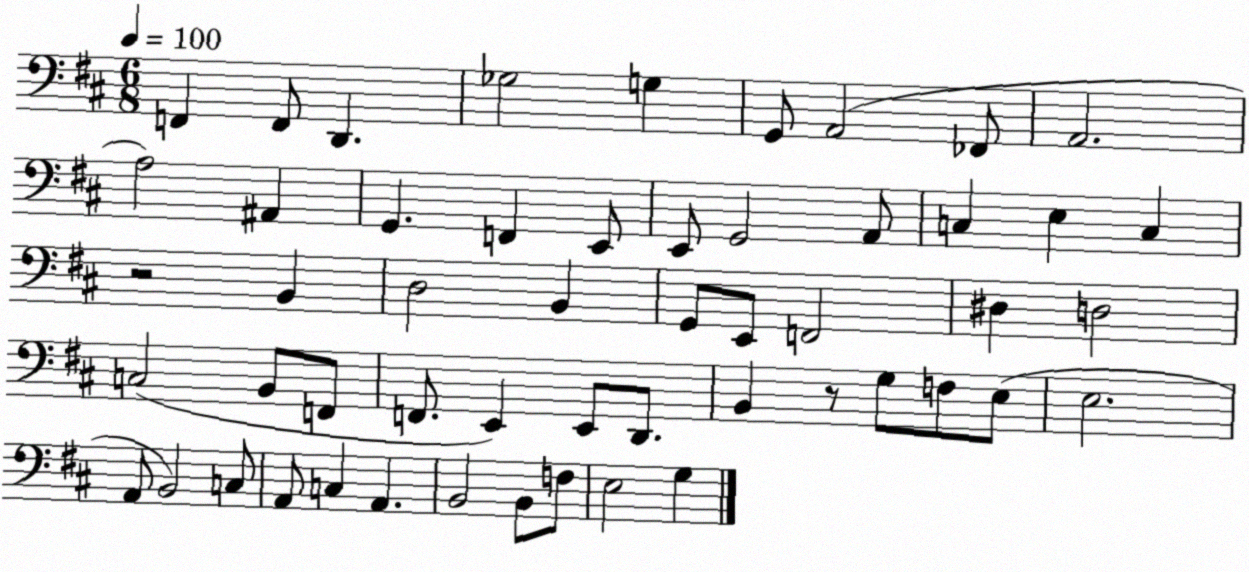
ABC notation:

X:1
T:
M:6/8
L:1/8
Q:1/4=100
K:D clef=bass
=F,,2 =F,, D,,3 | _G,4 =G,2 | G,, (A,,4 _F,, | A,,6 |
A,4) ^A,,2 | G,,3 =F,,2 E,, | E,, G,,4 A,, | =C,2 E,2 =C,2 |
z4 B,,2 | D,4 B,,2 | G,, E,, =F,,4 | ^D,2 =D,4 |
(=C,4 B,, =F,, | =F,,3/2 E,,2) E,, D,,3/2 | B,,2 z G, =F, (E, | E,6 |
A,, B,,4) =C, | A,, =C,2 A,,3 | B,,4 B,, =F, | E,4 G,2 |]